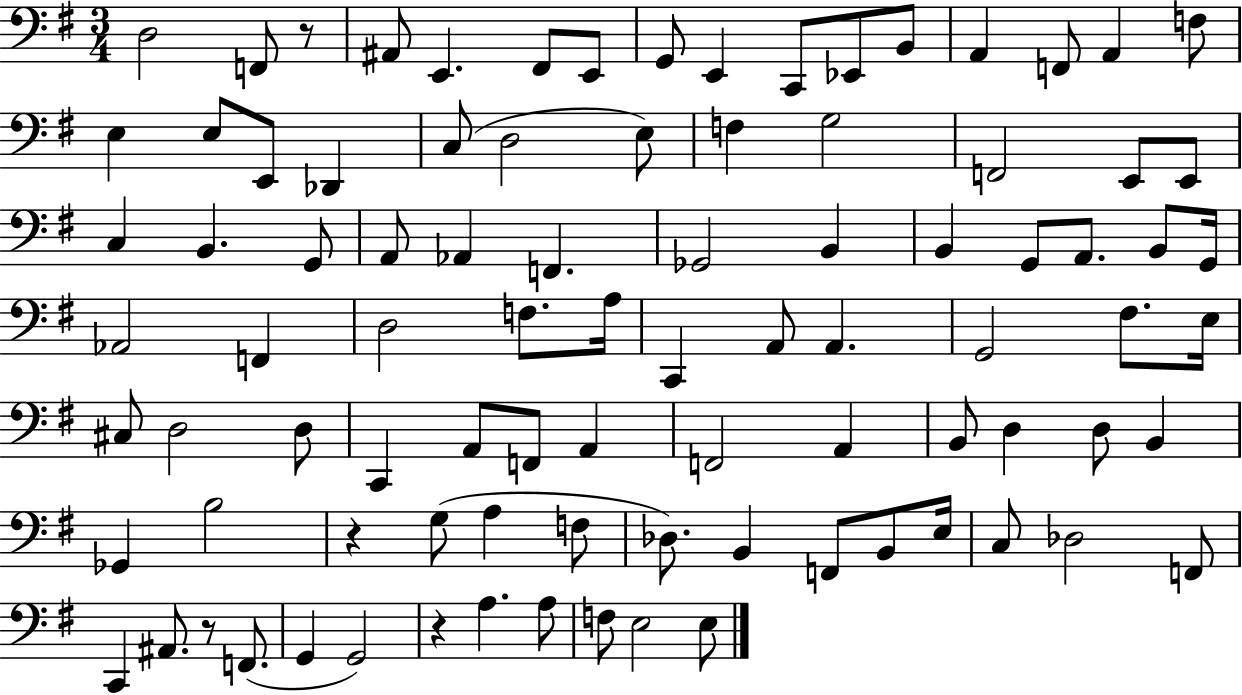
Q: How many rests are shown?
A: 4